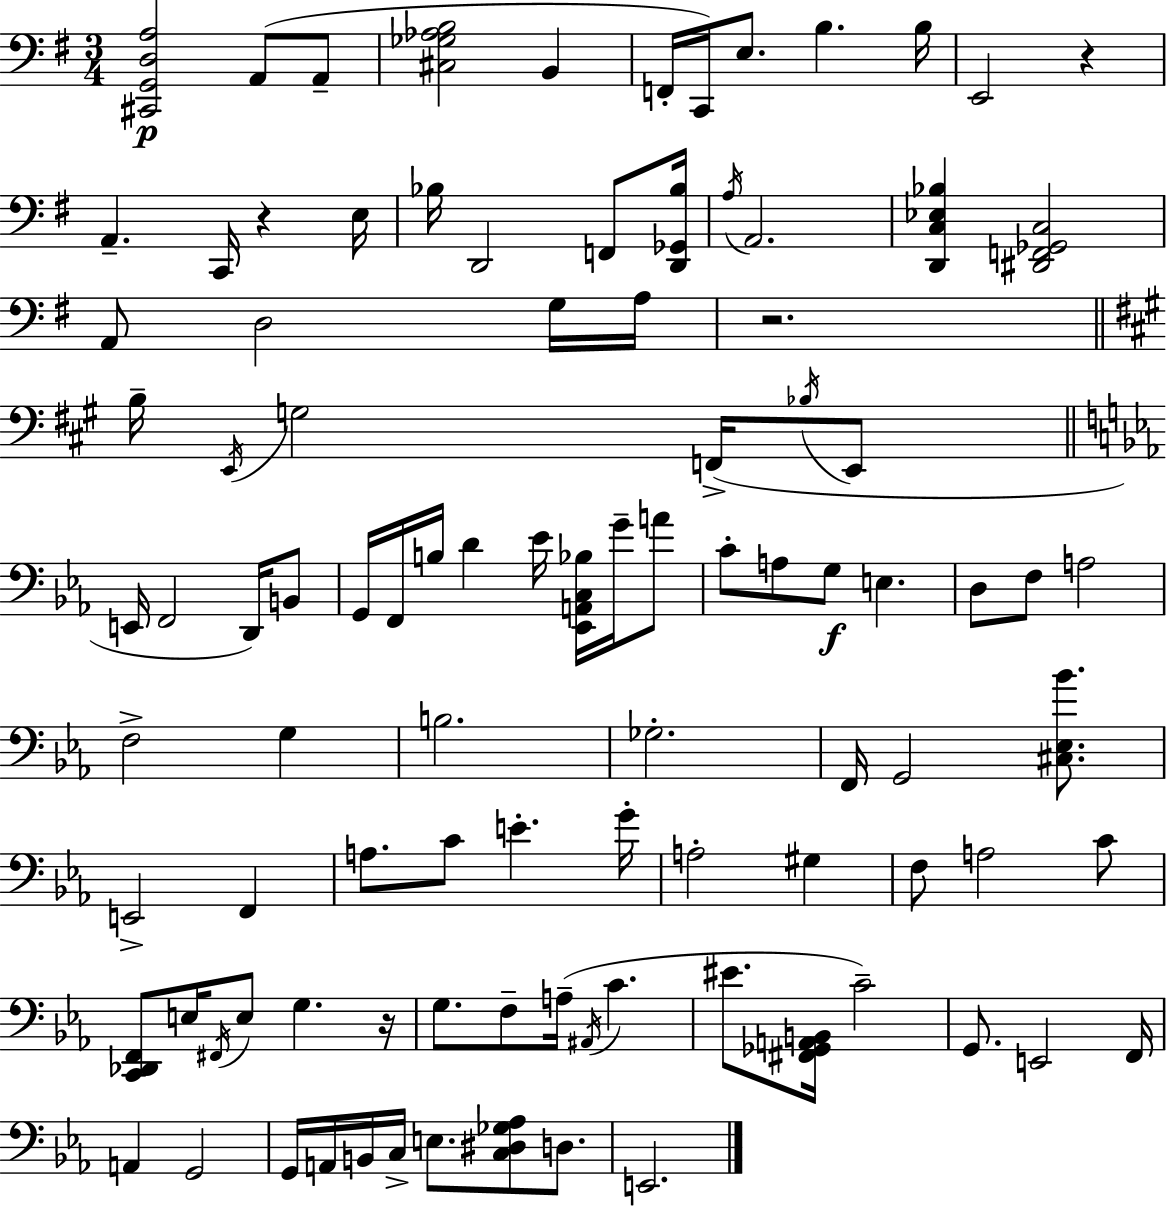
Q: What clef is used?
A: bass